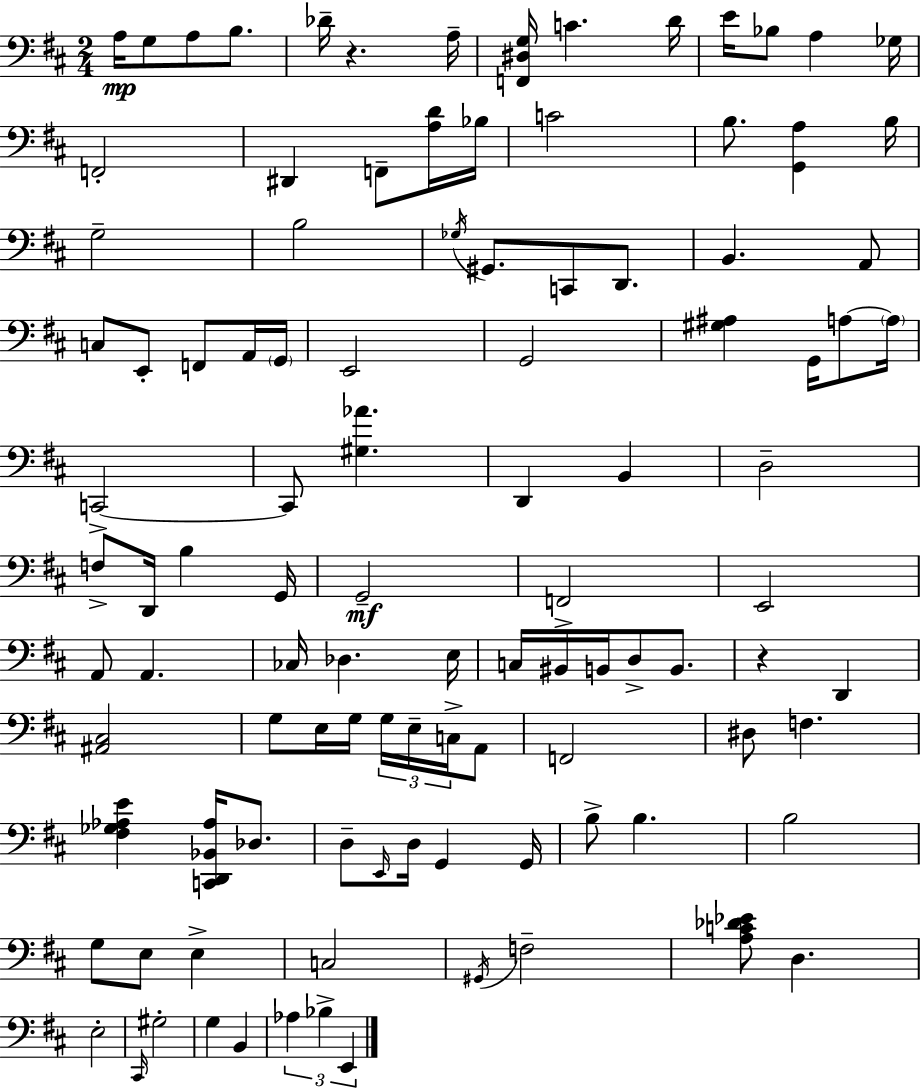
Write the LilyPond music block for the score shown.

{
  \clef bass
  \numericTimeSignature
  \time 2/4
  \key d \major
  a16\mp g8 a8 b8. | des'16-- r4. a16-- | <f, dis g>16 c'4. d'16 | e'16 bes8 a4 ges16 | \break f,2-. | dis,4 f,8-- <a d'>16 bes16 | c'2 | b8. <g, a>4 b16 | \break g2-- | b2 | \acciaccatura { ges16 } gis,8. c,8 d,8. | b,4. a,8 | \break c8 e,8-. f,8 a,16 \parenthesize g,16 | e,2 | g,2 | <gis ais>4 g,16 a8~ \parenthesize a16 | \break c,2->~ | c,8 <gis aes'>4. | d,4 b,4 | d2-- | \break f8-> d,16 b4 g,16 | g,2--\mf | f,2-> | e,2 | \break a,8 a,4. | ces16 des4. e16 | c16 bis,16 b,16 d8-> b,8. | r4 d,4 | \break <ais, cis>2 | g8 e16 g16 \tuplet 3/2 { g16 e16-- c16-> } a,8 | f,2 | dis8 f4. | \break <fis ges aes e'>4 <c, d, bes, aes>16 des8. | d8-- \grace { e,16 } d16 g,4 g,16 | b8-> b4. | b2 | \break g8 e8 e4-> | c2 | \acciaccatura { gis,16 } f2-- | <a c' des' ees'>8 d4. | \break e2-. | \grace { cis,16 } gis2-. | g4 b,4 | \tuplet 3/2 { aes4 bes4-> e,4 } | \break \bar "|."
}